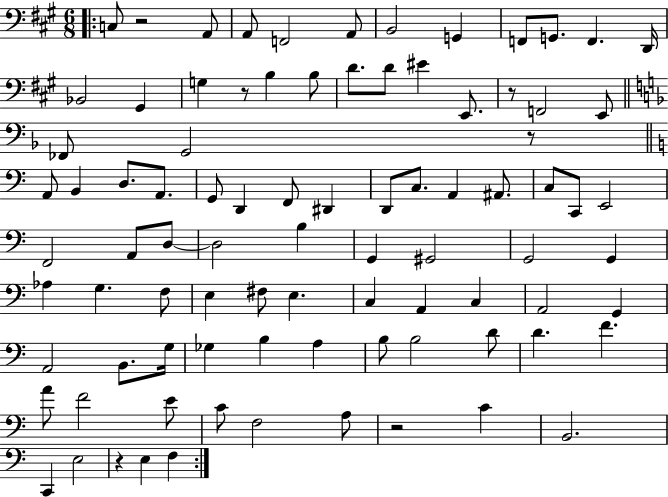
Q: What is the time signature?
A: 6/8